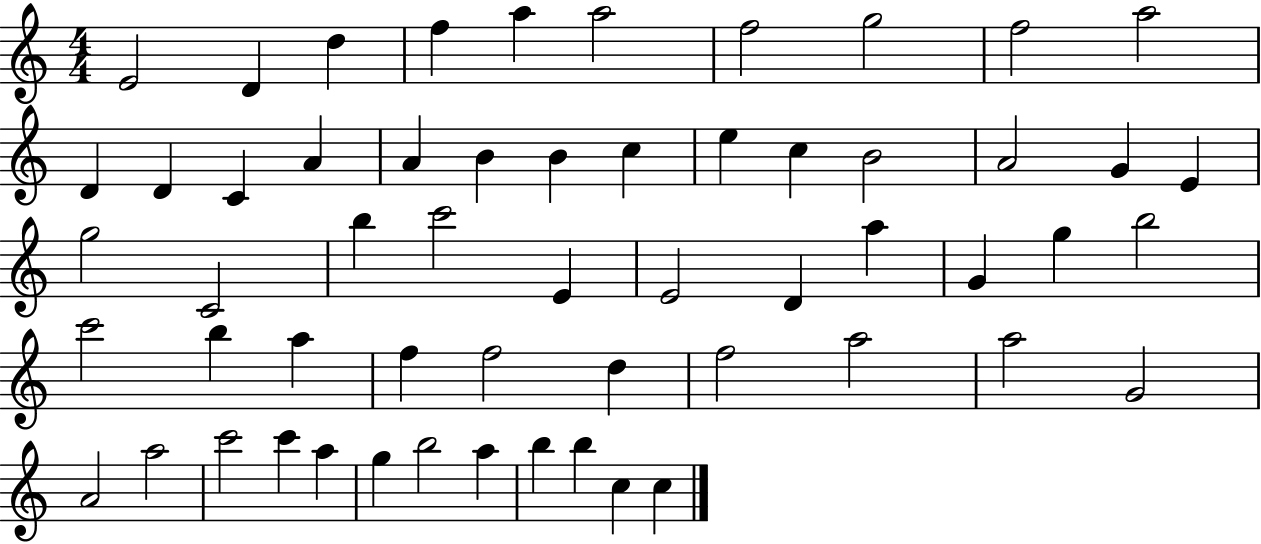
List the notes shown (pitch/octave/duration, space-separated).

E4/h D4/q D5/q F5/q A5/q A5/h F5/h G5/h F5/h A5/h D4/q D4/q C4/q A4/q A4/q B4/q B4/q C5/q E5/q C5/q B4/h A4/h G4/q E4/q G5/h C4/h B5/q C6/h E4/q E4/h D4/q A5/q G4/q G5/q B5/h C6/h B5/q A5/q F5/q F5/h D5/q F5/h A5/h A5/h G4/h A4/h A5/h C6/h C6/q A5/q G5/q B5/h A5/q B5/q B5/q C5/q C5/q